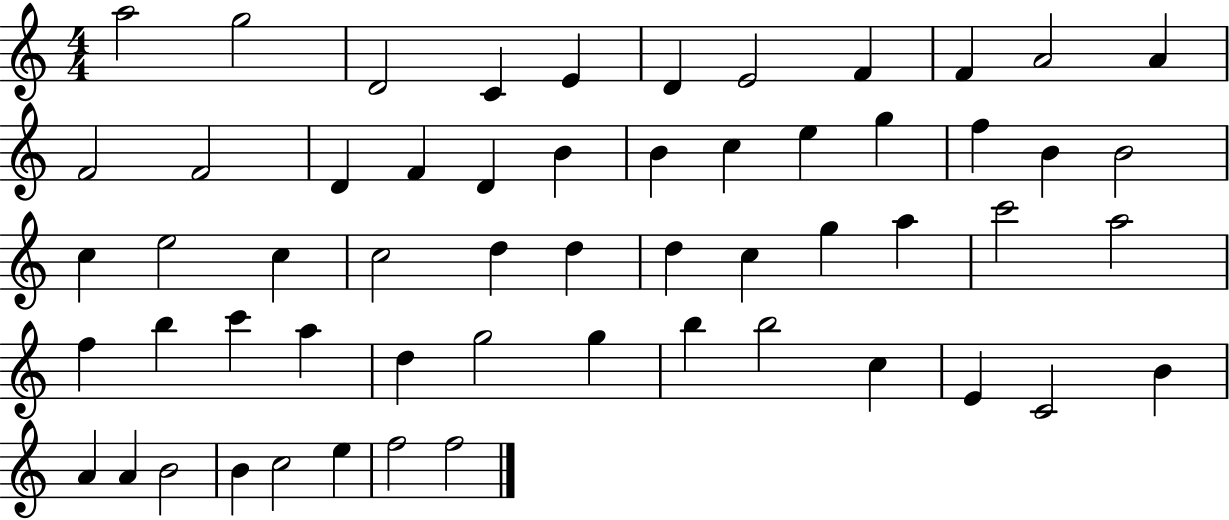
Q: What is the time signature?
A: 4/4